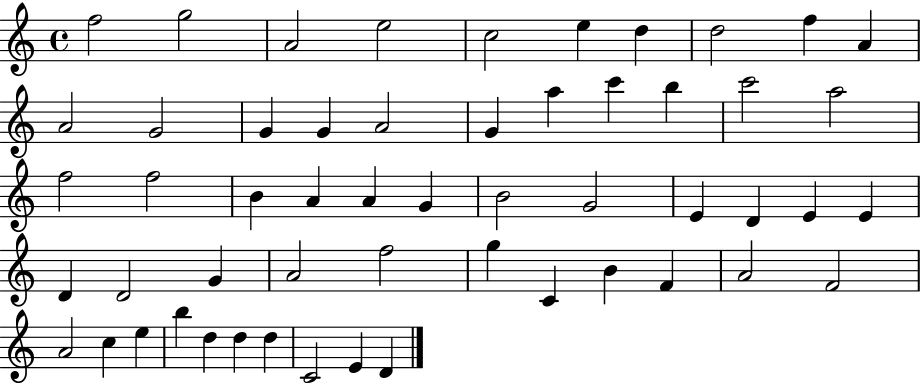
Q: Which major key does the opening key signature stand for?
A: C major